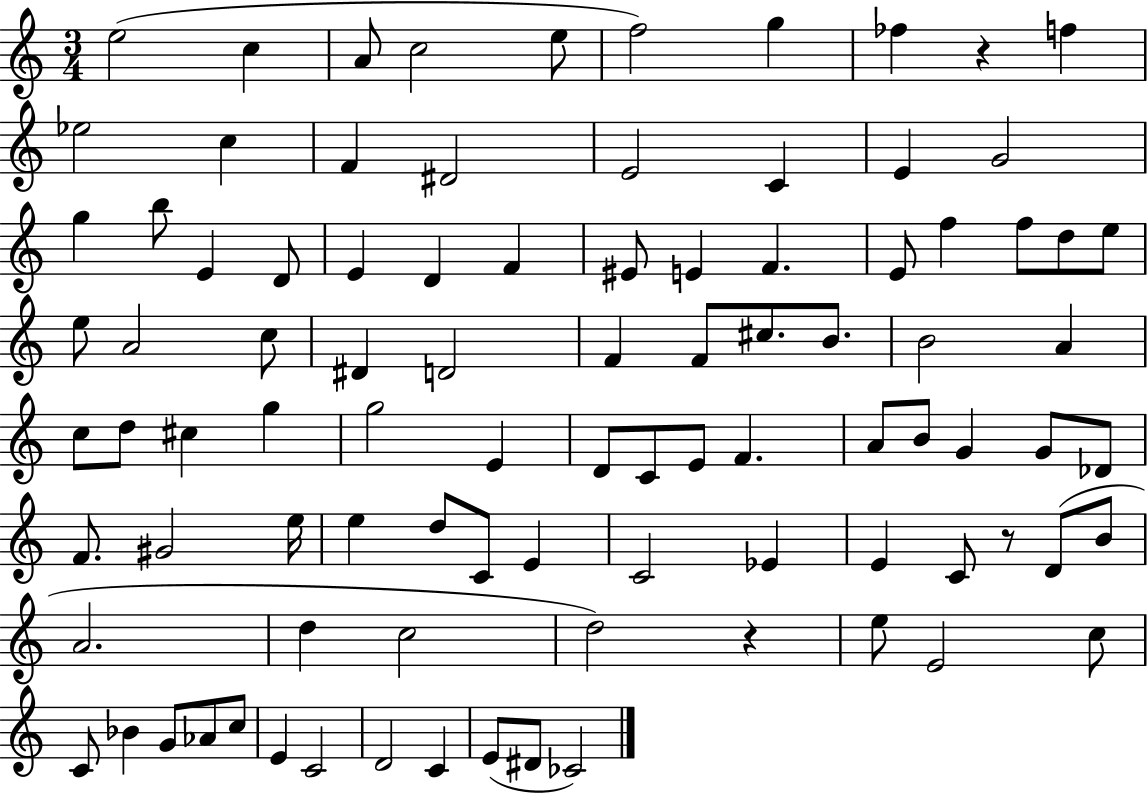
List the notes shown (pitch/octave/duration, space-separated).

E5/h C5/q A4/e C5/h E5/e F5/h G5/q Fb5/q R/q F5/q Eb5/h C5/q F4/q D#4/h E4/h C4/q E4/q G4/h G5/q B5/e E4/q D4/e E4/q D4/q F4/q E#4/e E4/q F4/q. E4/e F5/q F5/e D5/e E5/e E5/e A4/h C5/e D#4/q D4/h F4/q F4/e C#5/e. B4/e. B4/h A4/q C5/e D5/e C#5/q G5/q G5/h E4/q D4/e C4/e E4/e F4/q. A4/e B4/e G4/q G4/e Db4/e F4/e. G#4/h E5/s E5/q D5/e C4/e E4/q C4/h Eb4/q E4/q C4/e R/e D4/e B4/e A4/h. D5/q C5/h D5/h R/q E5/e E4/h C5/e C4/e Bb4/q G4/e Ab4/e C5/e E4/q C4/h D4/h C4/q E4/e D#4/e Cb4/h